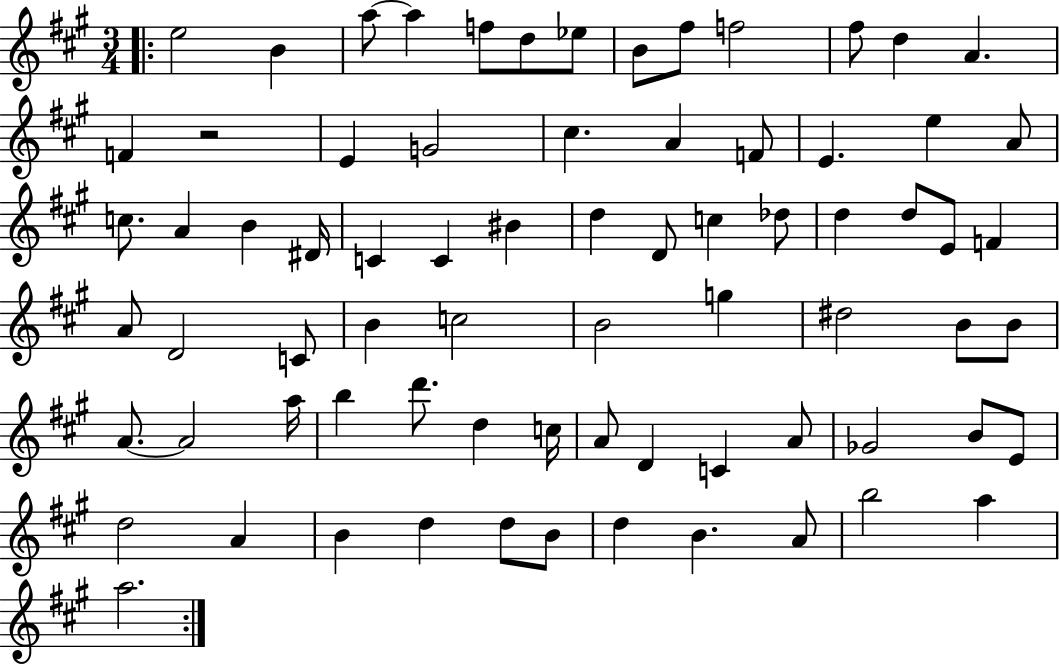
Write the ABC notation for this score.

X:1
T:
M:3/4
L:1/8
K:A
|: e4 B2 | a- a2 =f d _e | B f =f4 | f d2 A3 |
=F2 z4 | E2 =G4 | c3 A2 =F | E3 e2 A |
=c3/2 A2 B2 ^D/2 | =C2 =C2 ^B2 | d2 D =c2 _d | d2 d E =F2 |
A D4 =C | B2 =c4 | B4 =g2 | ^d4 B B |
A3/2- A4 a/2 | b2 d'3/2 d2 =c/2 | A D2 =C2 A | _G4 B E |
d4 A2 | B2 d2 d B | d2 B3 A | b4 a2 |
a6 :|